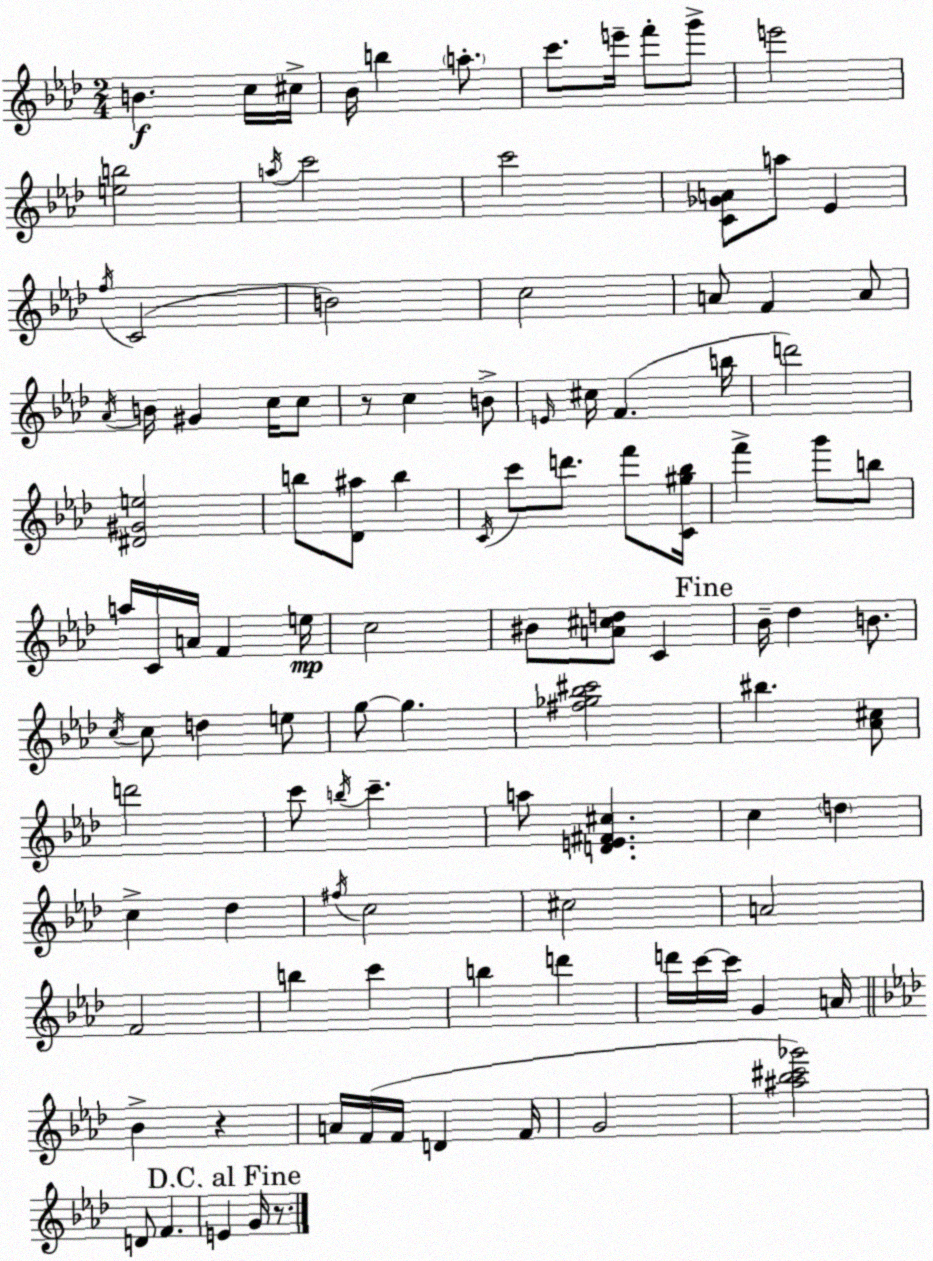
X:1
T:
M:2/4
L:1/8
K:Fm
!f!=B3 c/2 !accent!^c/2 | B/2 =b2 .=a3/2 | c'3/2 !tenuto!=e'/2 .f' !accent!g' | =e'4 |
[=e=b]4 | {/=a/2} c'4 | c'4 | [C_G=A] =a E2 |
{/f/2} (C4 | =B4) | c4 | =A F2 =A |
{/A/2} =B/2 ^G2 c/2 c | z c2 !accent!=B | {=E/2} ^c/2 (F3 =b/2 | =d'4) |
[^D^G=e]4 | =b [D^a] =b2 | {/C/2} c' =d'3/2 f' [C^gb]/2 | !accent!f'2 g' =b |
=a/2 C/2 =A/2 F2 !mp!=e/2 | c4 | ^B [=A^c=d] =C2 "^Fine"| !tenuto!B/2 d2 =B3/2 |
{/c/2} c =d2 =e | g- g3 | [^f_gb^c']4 | ^b3 [A^c] |
=d'4 | c' {/=b/2} !tenuto!c'3 | =a [=D=E^F^c]3 | c2 =d2 |
!accent!c2 d2 | {/^f/2} c4 | ^c4 | =A4 |
F4 | =b2 c'2 | =b2 =d'2 | =d'/2 c'/2- c'/2 G2 =A/2 ||
K:Fm
!accent!B2 z2 | =A/2 (F/2 F/2 =D2 F/2 | G4 | [^ab^c'_g']4) |
=D F3 | =E2 G/2 z3/2 "^D.C. al Fine"|]